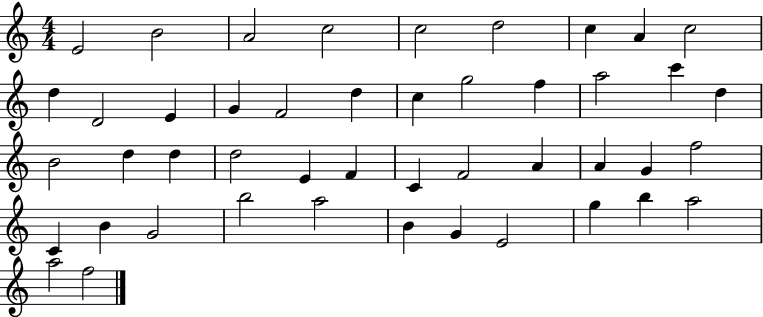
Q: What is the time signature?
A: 4/4